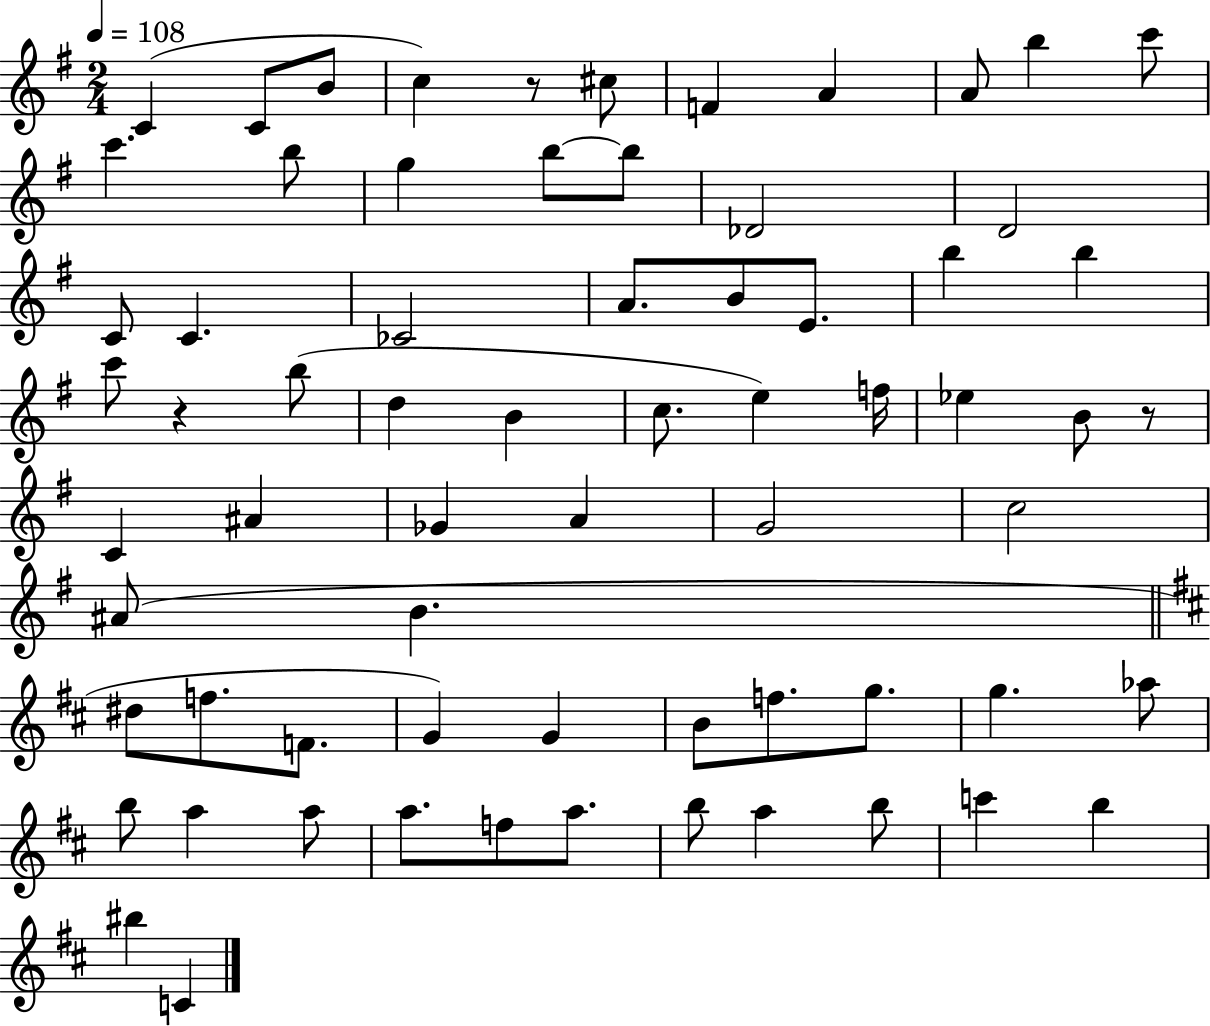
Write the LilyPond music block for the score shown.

{
  \clef treble
  \numericTimeSignature
  \time 2/4
  \key g \major
  \tempo 4 = 108
  c'4( c'8 b'8 | c''4) r8 cis''8 | f'4 a'4 | a'8 b''4 c'''8 | \break c'''4. b''8 | g''4 b''8~ b''8 | des'2 | d'2 | \break c'8 c'4. | ces'2 | a'8. b'8 e'8. | b''4 b''4 | \break c'''8 r4 b''8( | d''4 b'4 | c''8. e''4) f''16 | ees''4 b'8 r8 | \break c'4 ais'4 | ges'4 a'4 | g'2 | c''2 | \break ais'8( b'4. | \bar "||" \break \key d \major dis''8 f''8. f'8. | g'4) g'4 | b'8 f''8. g''8. | g''4. aes''8 | \break b''8 a''4 a''8 | a''8. f''8 a''8. | b''8 a''4 b''8 | c'''4 b''4 | \break bis''4 c'4 | \bar "|."
}